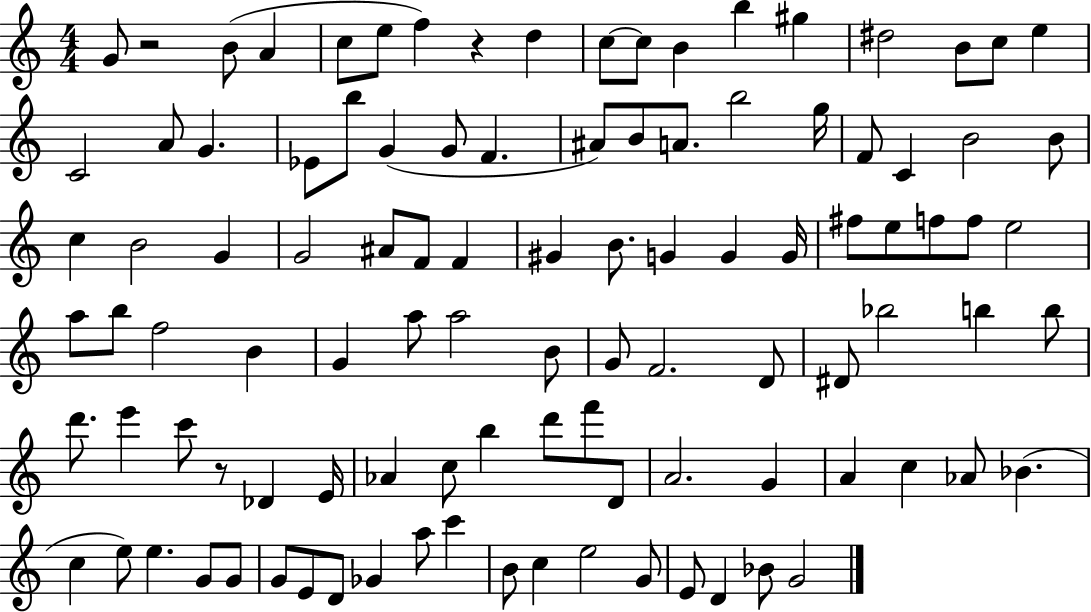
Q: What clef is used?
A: treble